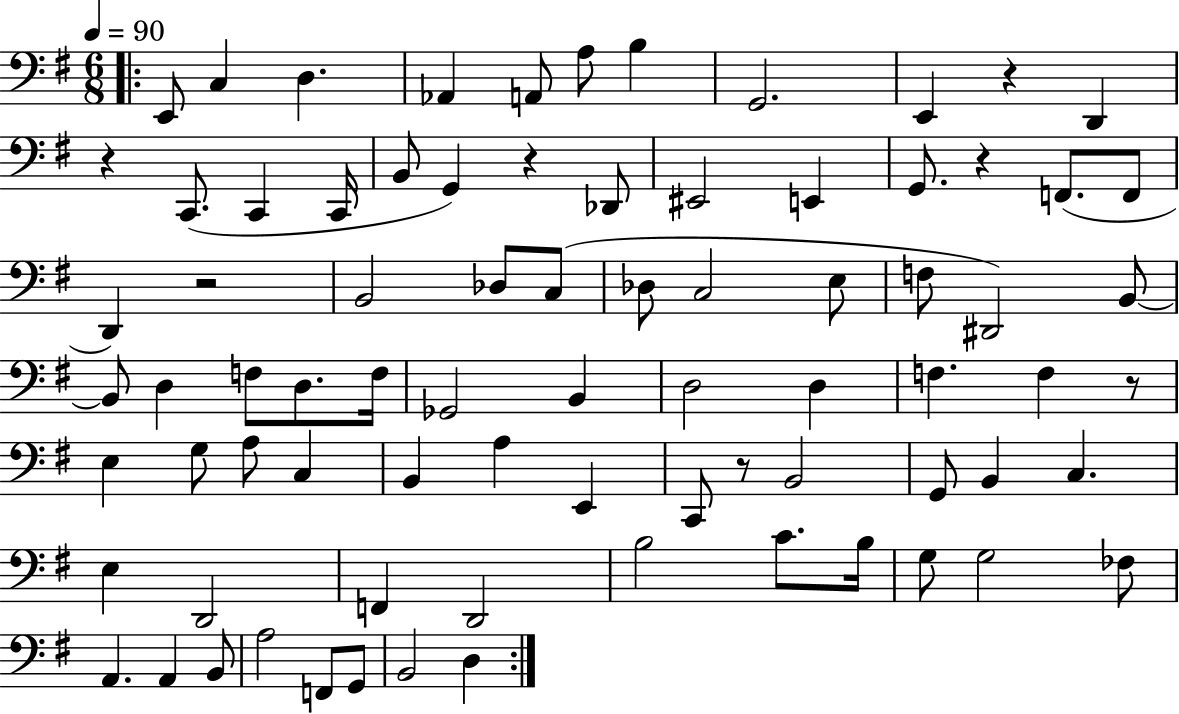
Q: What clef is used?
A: bass